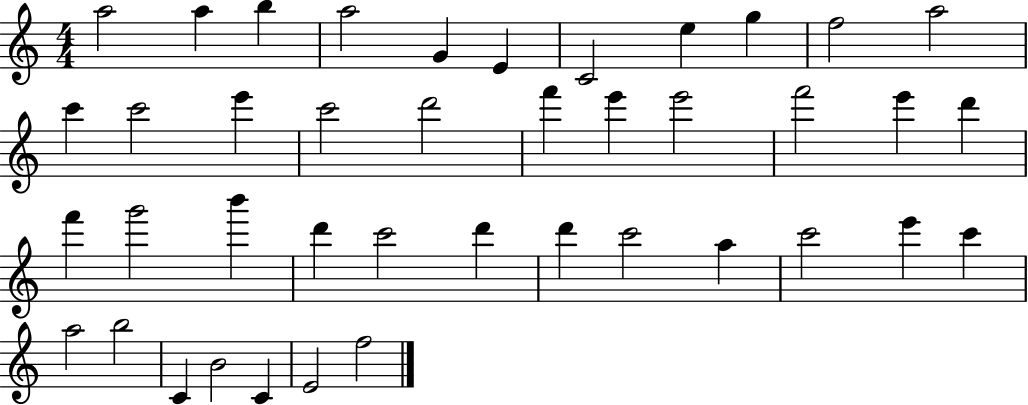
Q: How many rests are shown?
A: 0